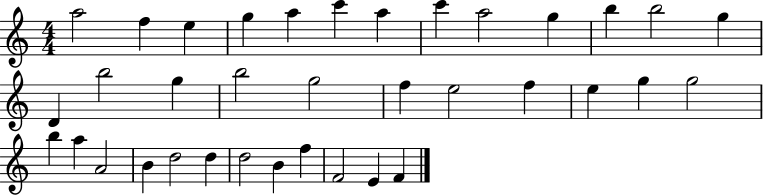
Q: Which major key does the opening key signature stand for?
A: C major